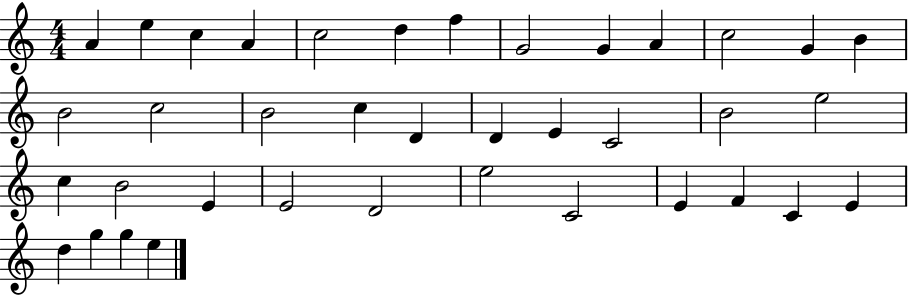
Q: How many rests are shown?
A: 0